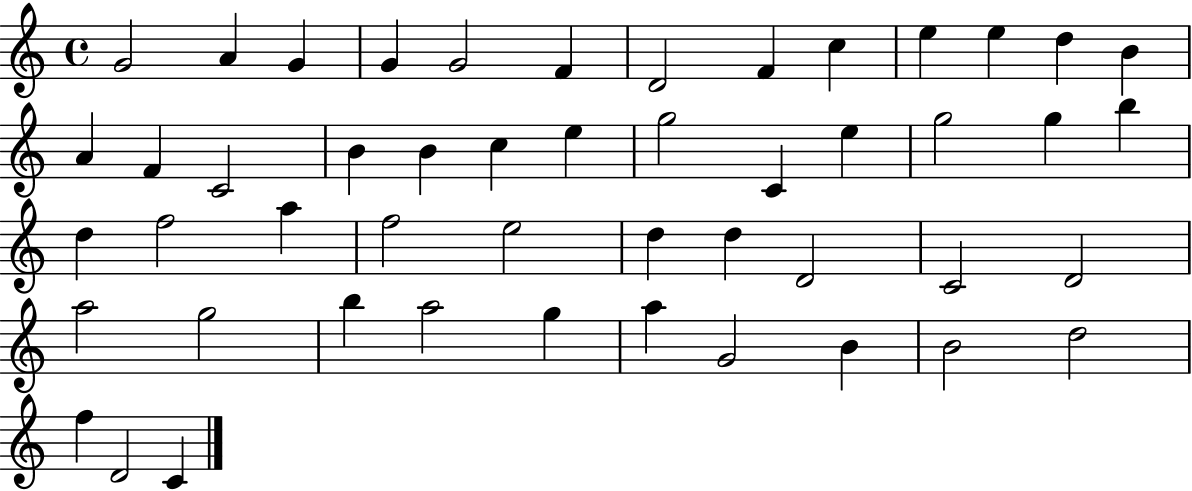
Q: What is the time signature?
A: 4/4